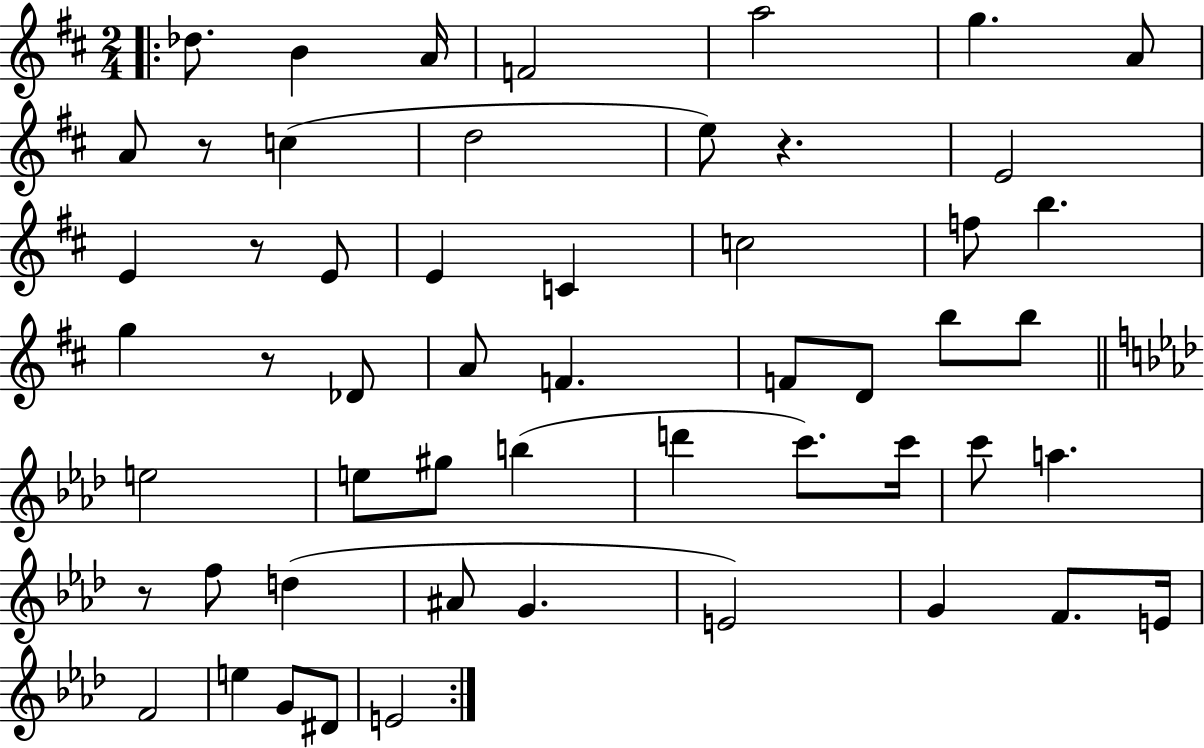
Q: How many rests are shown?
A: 5